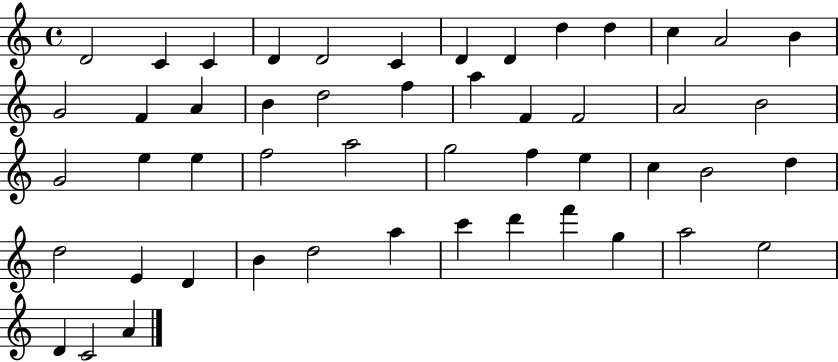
{
  \clef treble
  \time 4/4
  \defaultTimeSignature
  \key c \major
  d'2 c'4 c'4 | d'4 d'2 c'4 | d'4 d'4 d''4 d''4 | c''4 a'2 b'4 | \break g'2 f'4 a'4 | b'4 d''2 f''4 | a''4 f'4 f'2 | a'2 b'2 | \break g'2 e''4 e''4 | f''2 a''2 | g''2 f''4 e''4 | c''4 b'2 d''4 | \break d''2 e'4 d'4 | b'4 d''2 a''4 | c'''4 d'''4 f'''4 g''4 | a''2 e''2 | \break d'4 c'2 a'4 | \bar "|."
}